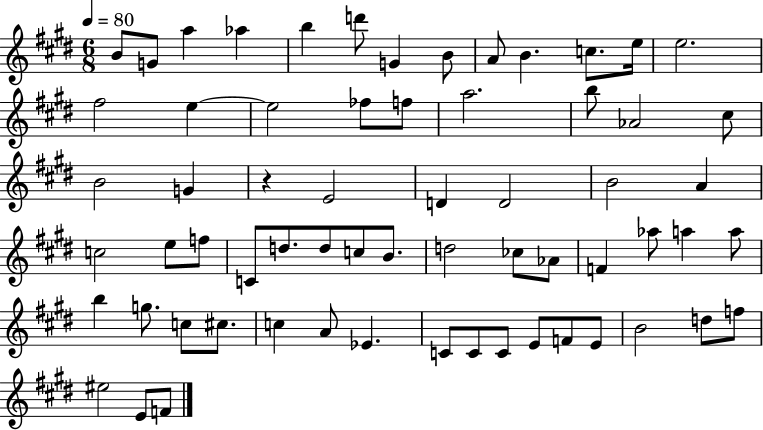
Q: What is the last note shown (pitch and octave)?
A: F4